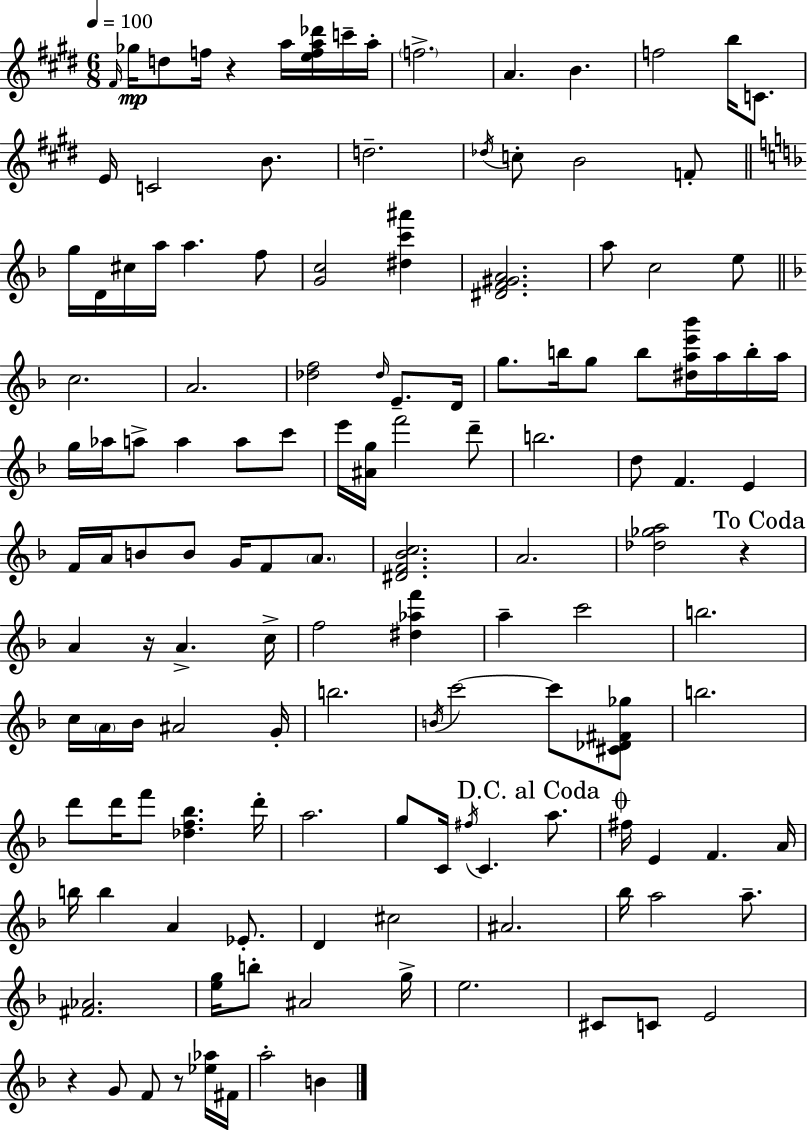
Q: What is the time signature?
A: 6/8